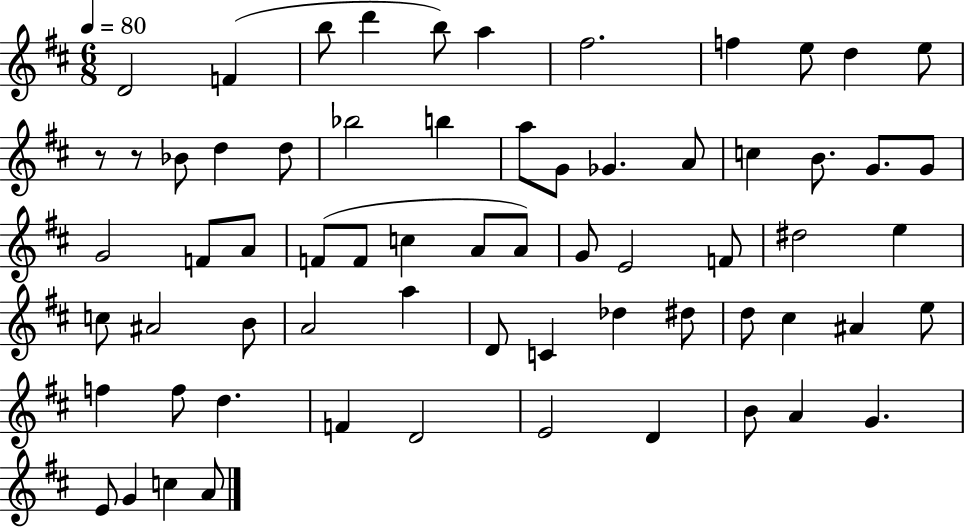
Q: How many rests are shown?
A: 2